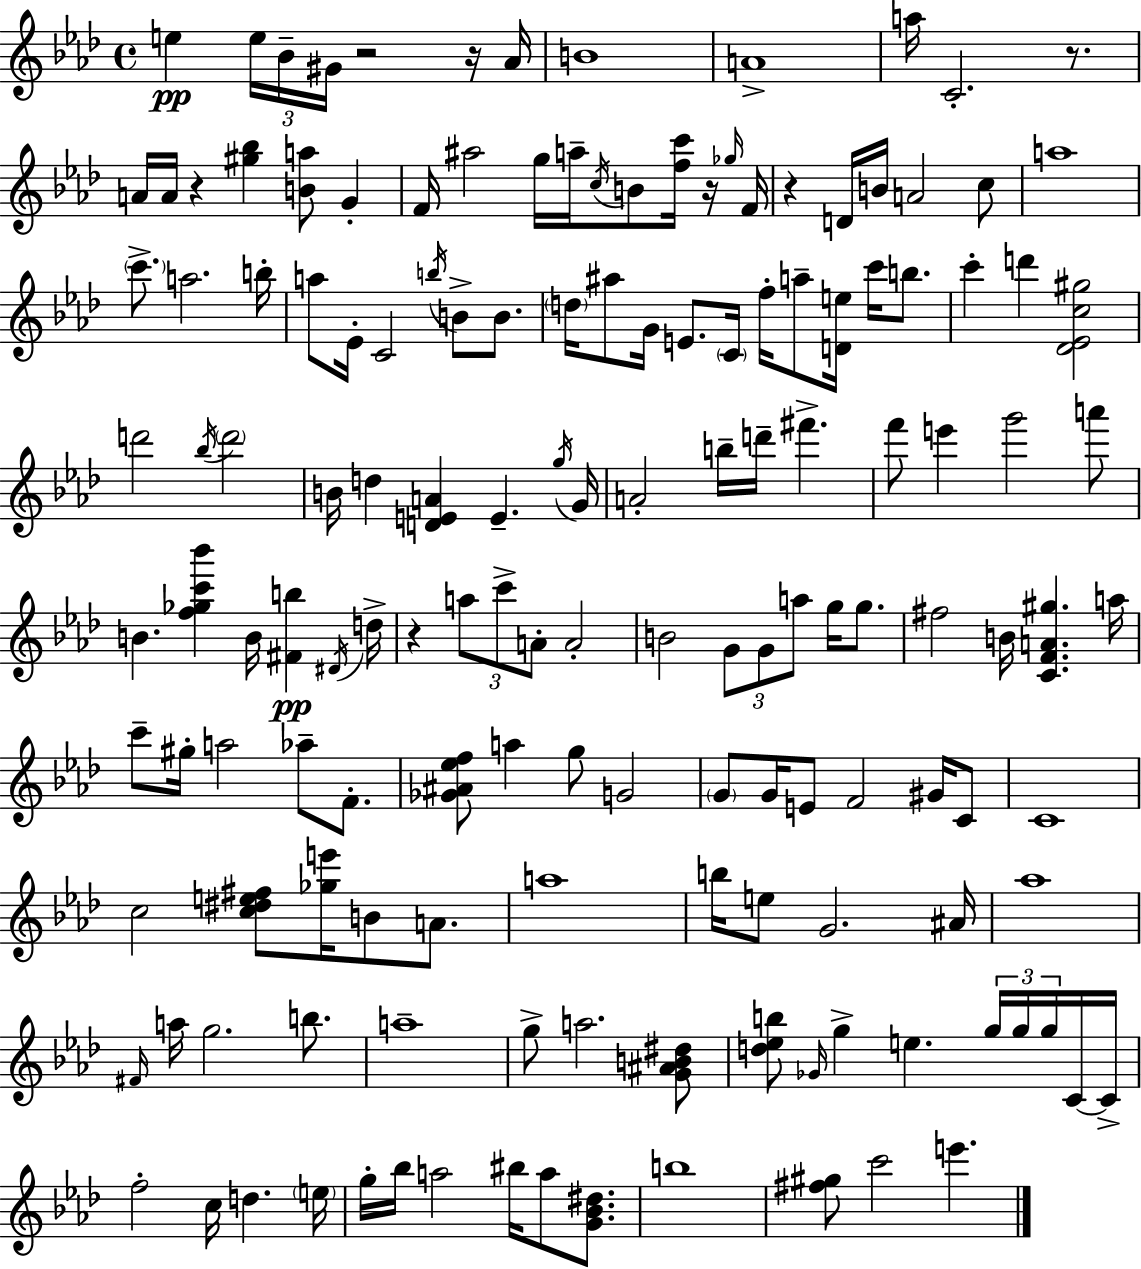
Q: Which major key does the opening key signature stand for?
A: Ab major